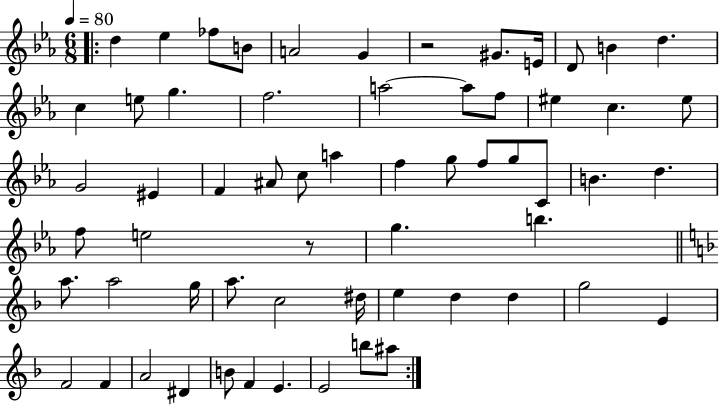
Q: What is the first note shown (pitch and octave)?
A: D5